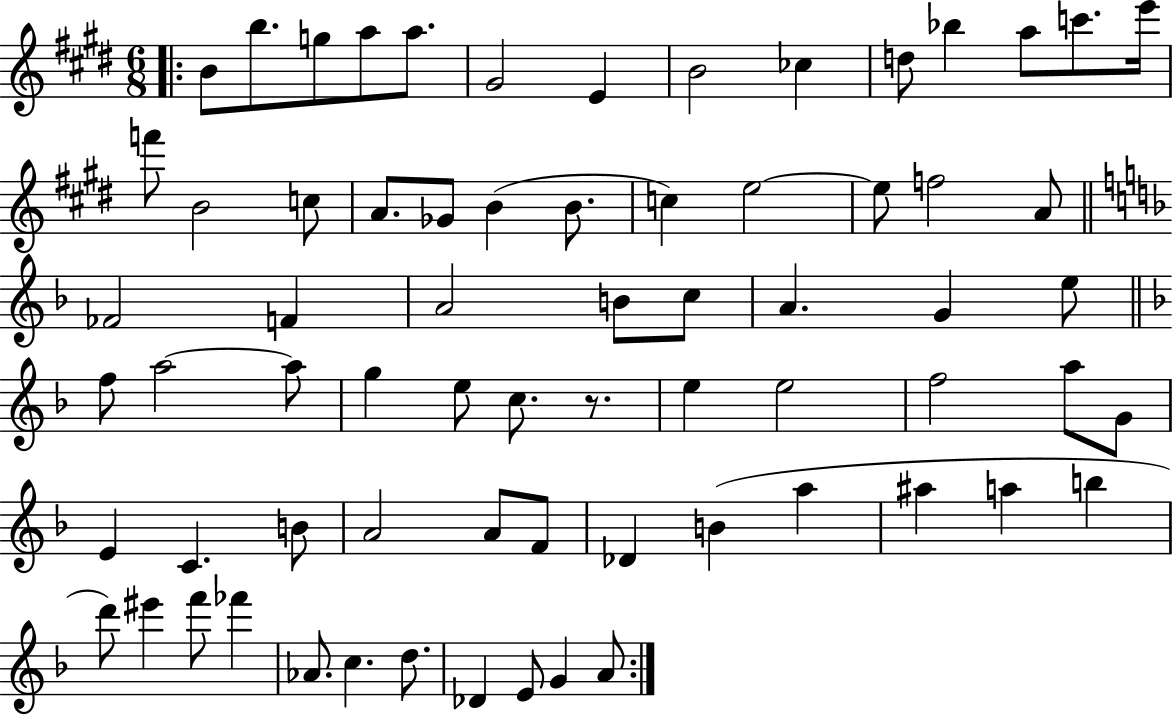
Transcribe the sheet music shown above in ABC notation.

X:1
T:
M:6/8
L:1/8
K:E
|: B b3/2 =g a a3/2 | G4 E2 | B4 _c2 | =d _b2 a =c'3/2 e'/2 |
=f' B4 =c | A3/2 _G (B2 B3/2 | =c2) e4- | e =f4 A ||
K:F
_F4 =F2 | A4 =B c | A3 G2 e ||
K:Dm
f a4- a | g2 e c3/2 z3/2 | e2 e4 | f4 a G |
E2 C3 =B | A4 A F | _D2 (=B2 a2 | ^a2 =a2 =b2 |
d') ^e'2 f' _f'2 | _A3/2 c3 d3/2 | _D2 E G2 A :|